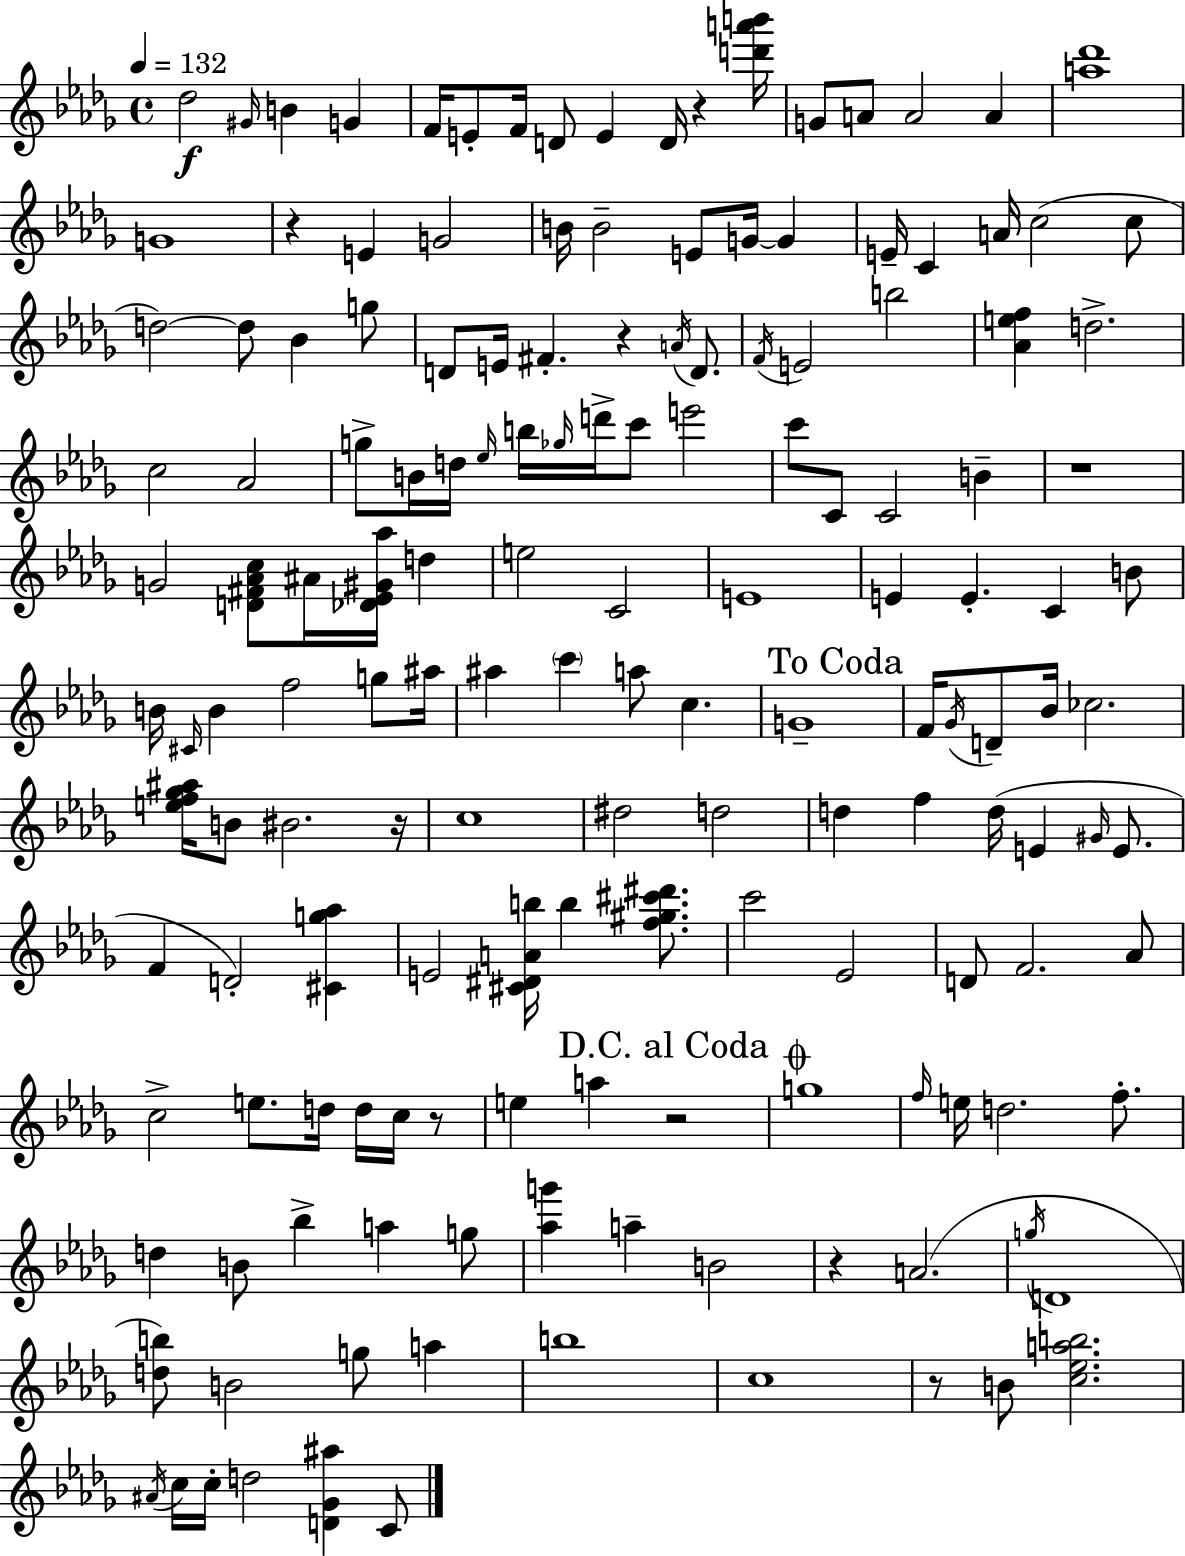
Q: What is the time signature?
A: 4/4